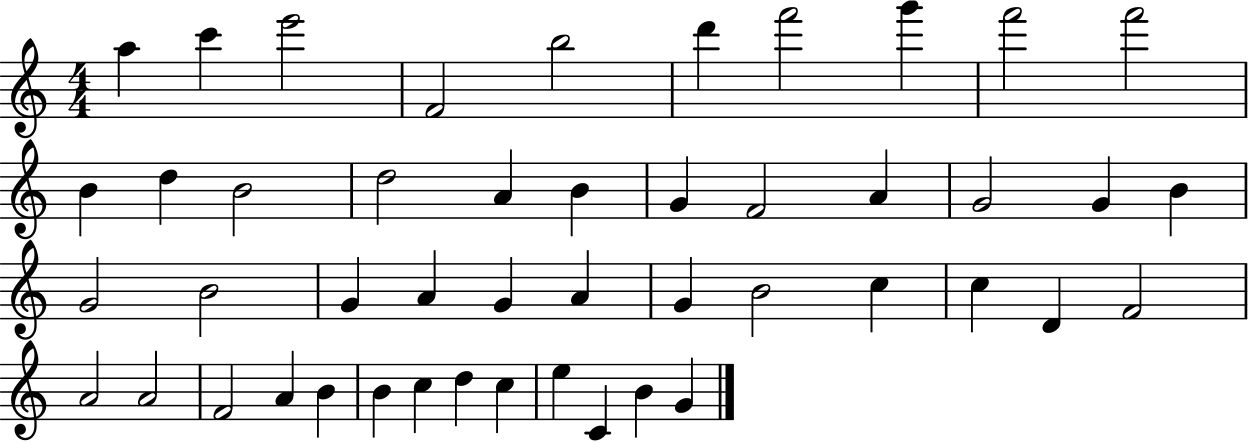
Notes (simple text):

A5/q C6/q E6/h F4/h B5/h D6/q F6/h G6/q F6/h F6/h B4/q D5/q B4/h D5/h A4/q B4/q G4/q F4/h A4/q G4/h G4/q B4/q G4/h B4/h G4/q A4/q G4/q A4/q G4/q B4/h C5/q C5/q D4/q F4/h A4/h A4/h F4/h A4/q B4/q B4/q C5/q D5/q C5/q E5/q C4/q B4/q G4/q